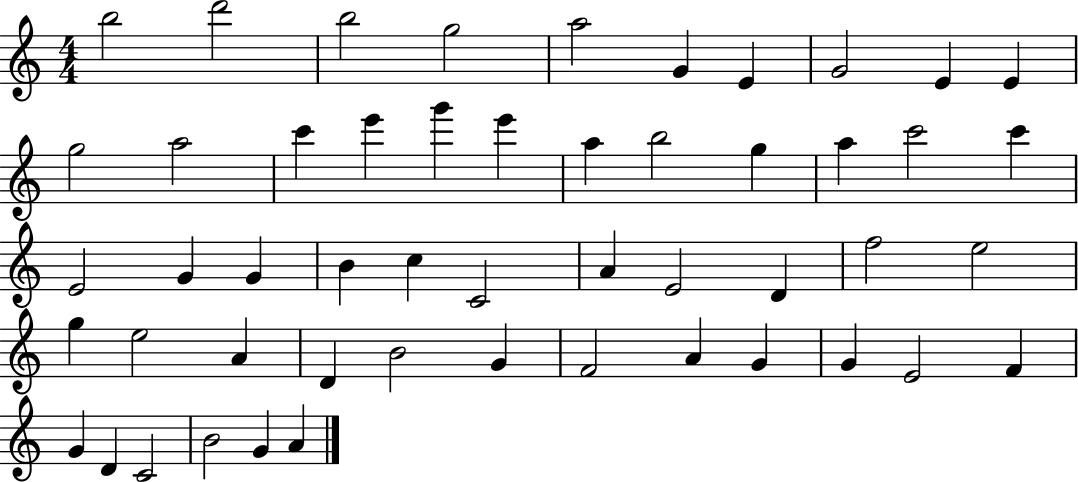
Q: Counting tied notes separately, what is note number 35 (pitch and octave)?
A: E5